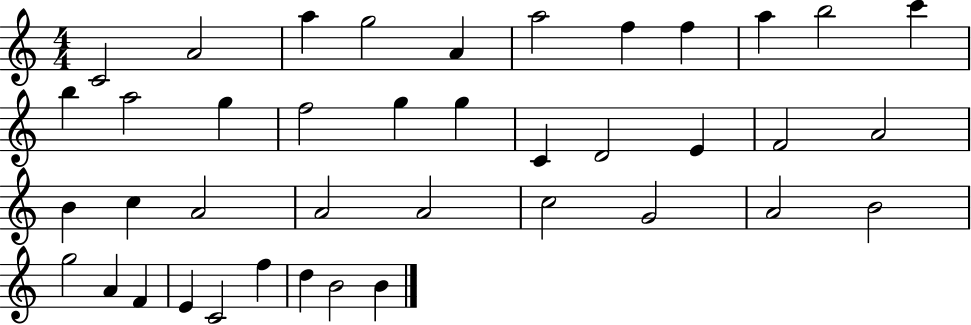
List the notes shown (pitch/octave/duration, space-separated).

C4/h A4/h A5/q G5/h A4/q A5/h F5/q F5/q A5/q B5/h C6/q B5/q A5/h G5/q F5/h G5/q G5/q C4/q D4/h E4/q F4/h A4/h B4/q C5/q A4/h A4/h A4/h C5/h G4/h A4/h B4/h G5/h A4/q F4/q E4/q C4/h F5/q D5/q B4/h B4/q